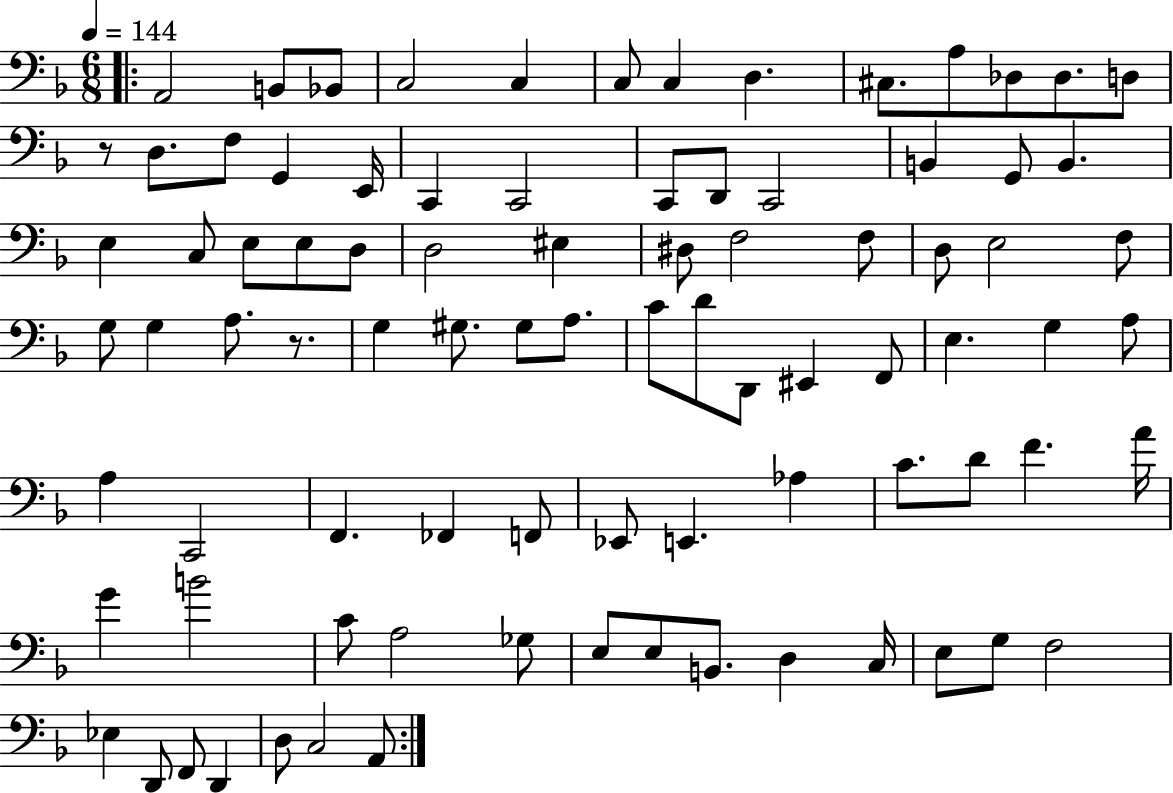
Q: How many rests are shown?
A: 2